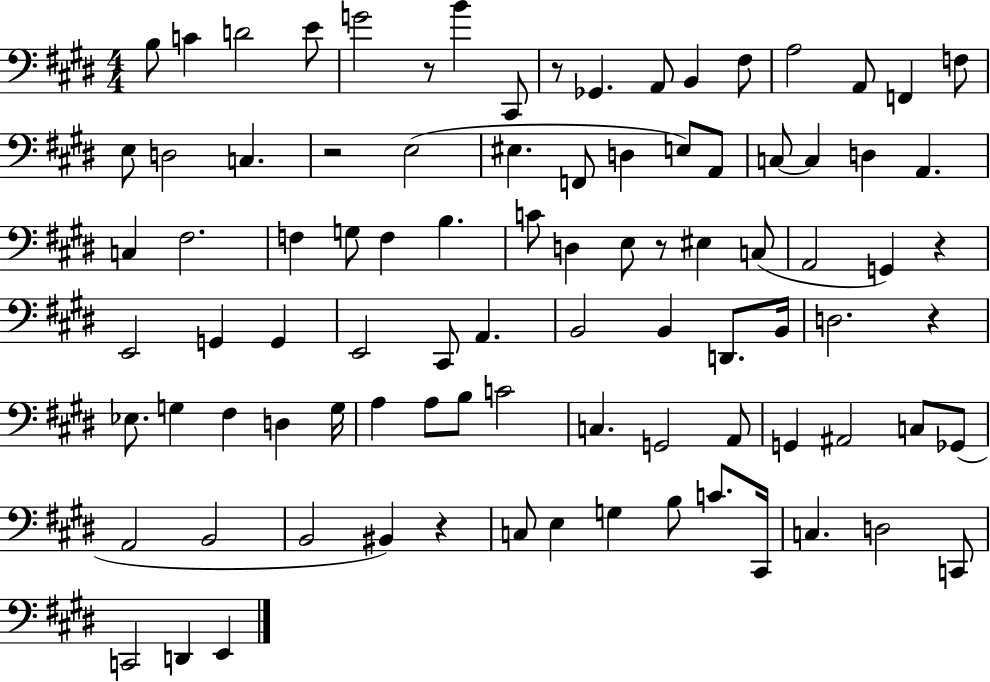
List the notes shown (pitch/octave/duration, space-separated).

B3/e C4/q D4/h E4/e G4/h R/e B4/q C#2/e R/e Gb2/q. A2/e B2/q F#3/e A3/h A2/e F2/q F3/e E3/e D3/h C3/q. R/h E3/h E#3/q. F2/e D3/q E3/e A2/e C3/e C3/q D3/q A2/q. C3/q F#3/h. F3/q G3/e F3/q B3/q. C4/e D3/q E3/e R/e E#3/q C3/e A2/h G2/q R/q E2/h G2/q G2/q E2/h C#2/e A2/q. B2/h B2/q D2/e. B2/s D3/h. R/q Eb3/e. G3/q F#3/q D3/q G3/s A3/q A3/e B3/e C4/h C3/q. G2/h A2/e G2/q A#2/h C3/e Gb2/e A2/h B2/h B2/h B#2/q R/q C3/e E3/q G3/q B3/e C4/e. C#2/s C3/q. D3/h C2/e C2/h D2/q E2/q